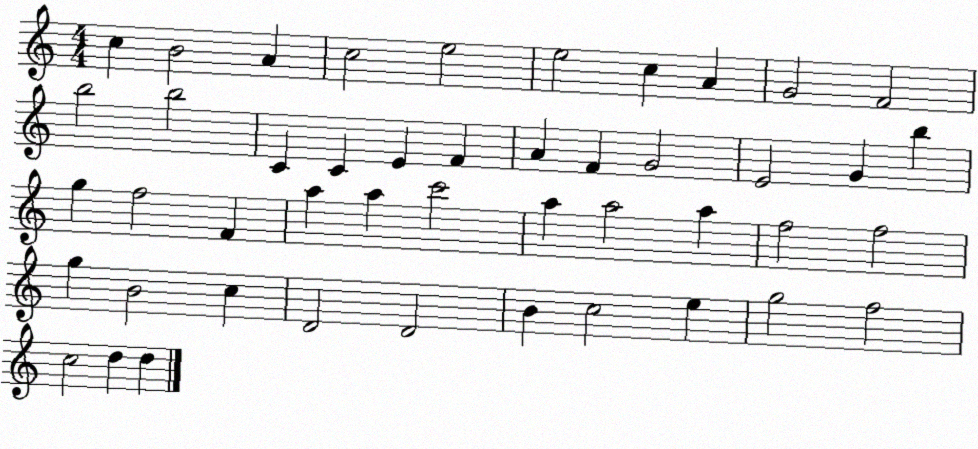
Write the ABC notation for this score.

X:1
T:
M:4/4
L:1/8
K:C
c2 B4 A2 | c4 e4 | e4 c2 A2 | G4 F4 |
b4 b4 | C2 C2 E2 F2 | A2 F2 G4 | E4 G2 b2 |
g2 f4 F2 | a2 a2 c'4 | a2 a4 a2 | f4 f4 |
g2 B4 c2 | D4 D4 | B2 c4 e2 | g4 f4 |
c4 d2 d2 |]